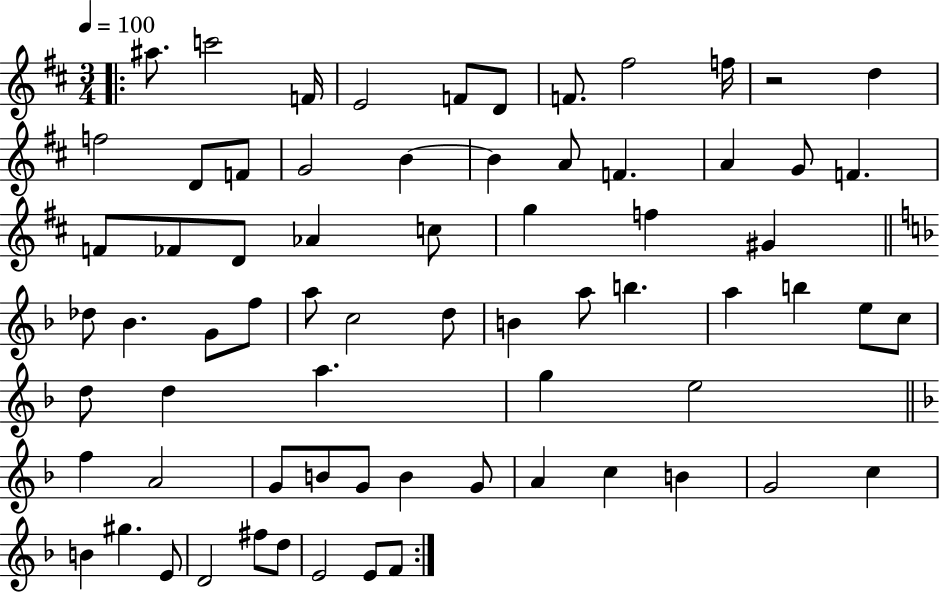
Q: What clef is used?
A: treble